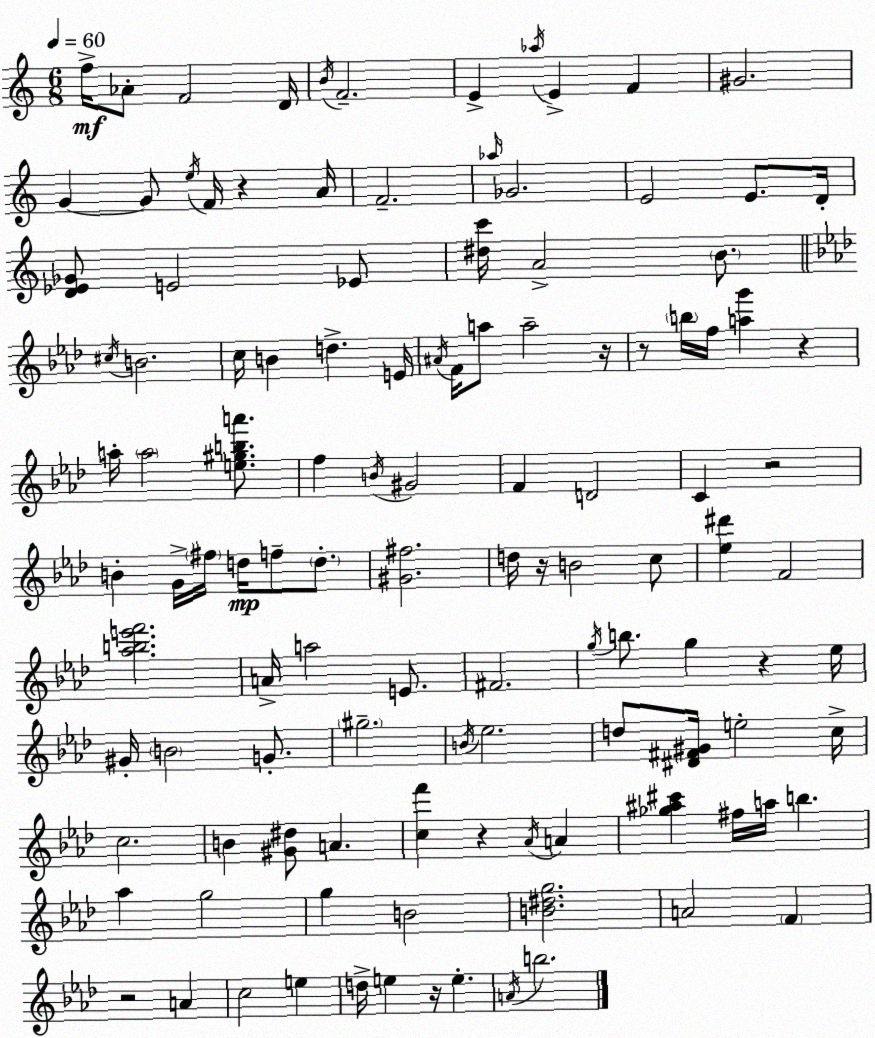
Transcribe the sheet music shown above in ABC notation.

X:1
T:
M:6/8
L:1/8
Q:1/4=60
K:C
!mf!!accent!f/2 ._A F4 D/2 | {/B/2} !tenuto!F6 | !accent!E2 {/_a/2} !accent!E2 F2 | ^G6 |
G2- G {/e/2} F/2 z2 A/2 | !tenuto!F6 | {_a/2} _G6 | E4 E3/2 .D/2 |
[D_E_G] =E4 _E | [^dc']/2 !accent!A4 B3/2 ||
K:Ab
{/^c/2} =B6 | c/2 =B2 !accent!=d3 =E/2 | {/^A/2} F/2 =a !tenuto!=a4 z/2 | z =b/2 f/2 [=ag']2 z2 |
.=a/2 =a4 [=e^g=b=a']3/2 | f2 {/=B/2} ^G4 | F2 =D4 | C2 z4 |
.=B2 !accent!G/2 ^f/2 !mp!=d/2 !tenuto!=f .=d3/2 | [^G^f]6 | =d/2 z/2 =B4 c | [e^d']2 F4 |
[a=b=e'f']6 | !accent!=A/2 =a4 =E3/2 | ^F6 | {/g/2} =b3/2 g2 z2 e/2 |
.^G/2 =B4 .=G3/2 | !tenuto!^g6 | {/=B/2} e6 | =d [^D^F^G]/2 .=e4 !accent!c/2 |
c6 | =B2 [^G^d] =A3 | [cf']2 z2 {/A/2} =A2 | [_g^a^c']2 ^f/2 =a/2 =b3 |
a2 g4 | g2 =B4 | [=B^dg]6 | =A4 F2 |
z4 =A2 | c4 =e2 | !accent!=d/2 =e2 z/2 .=e3 | {/=A/2} =b6 |]